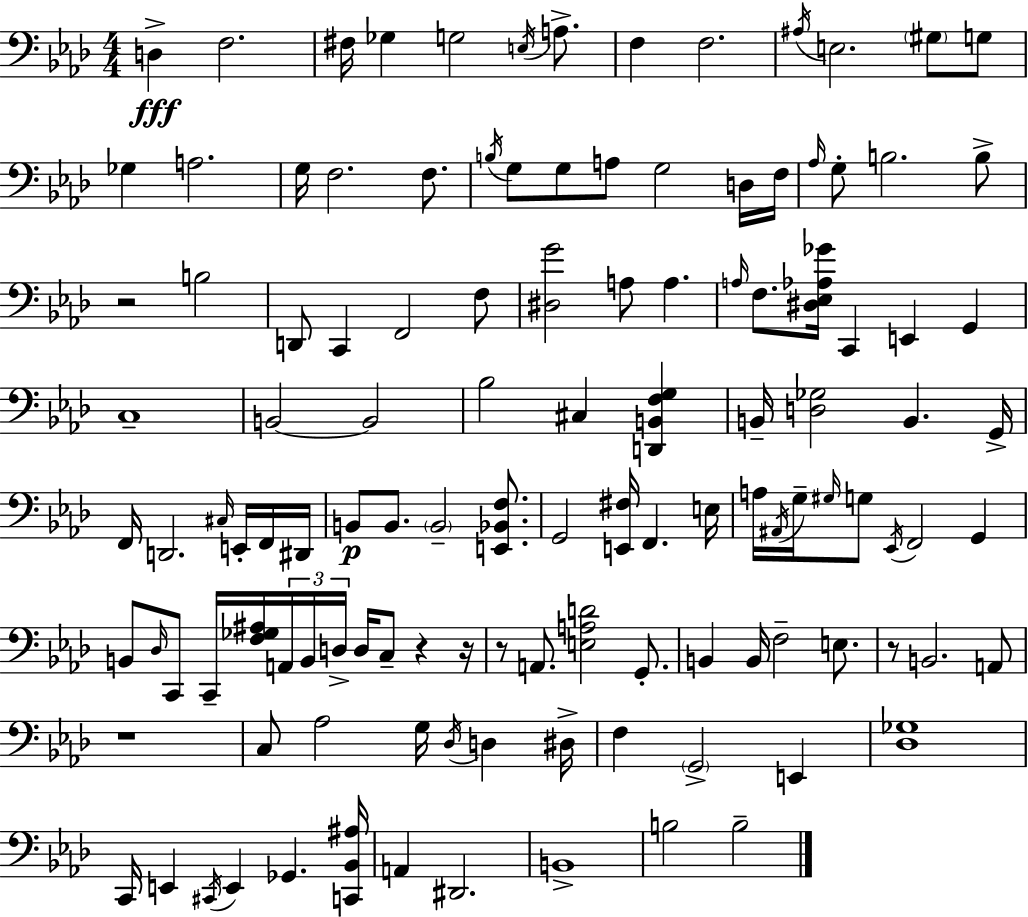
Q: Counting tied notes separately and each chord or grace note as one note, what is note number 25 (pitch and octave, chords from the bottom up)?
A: F3